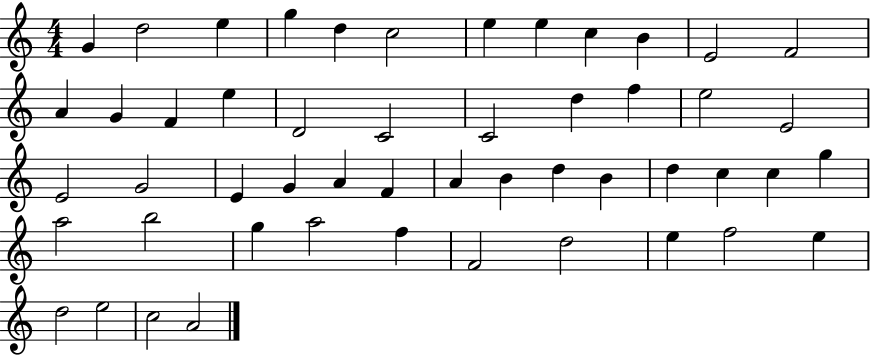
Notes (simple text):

G4/q D5/h E5/q G5/q D5/q C5/h E5/q E5/q C5/q B4/q E4/h F4/h A4/q G4/q F4/q E5/q D4/h C4/h C4/h D5/q F5/q E5/h E4/h E4/h G4/h E4/q G4/q A4/q F4/q A4/q B4/q D5/q B4/q D5/q C5/q C5/q G5/q A5/h B5/h G5/q A5/h F5/q F4/h D5/h E5/q F5/h E5/q D5/h E5/h C5/h A4/h